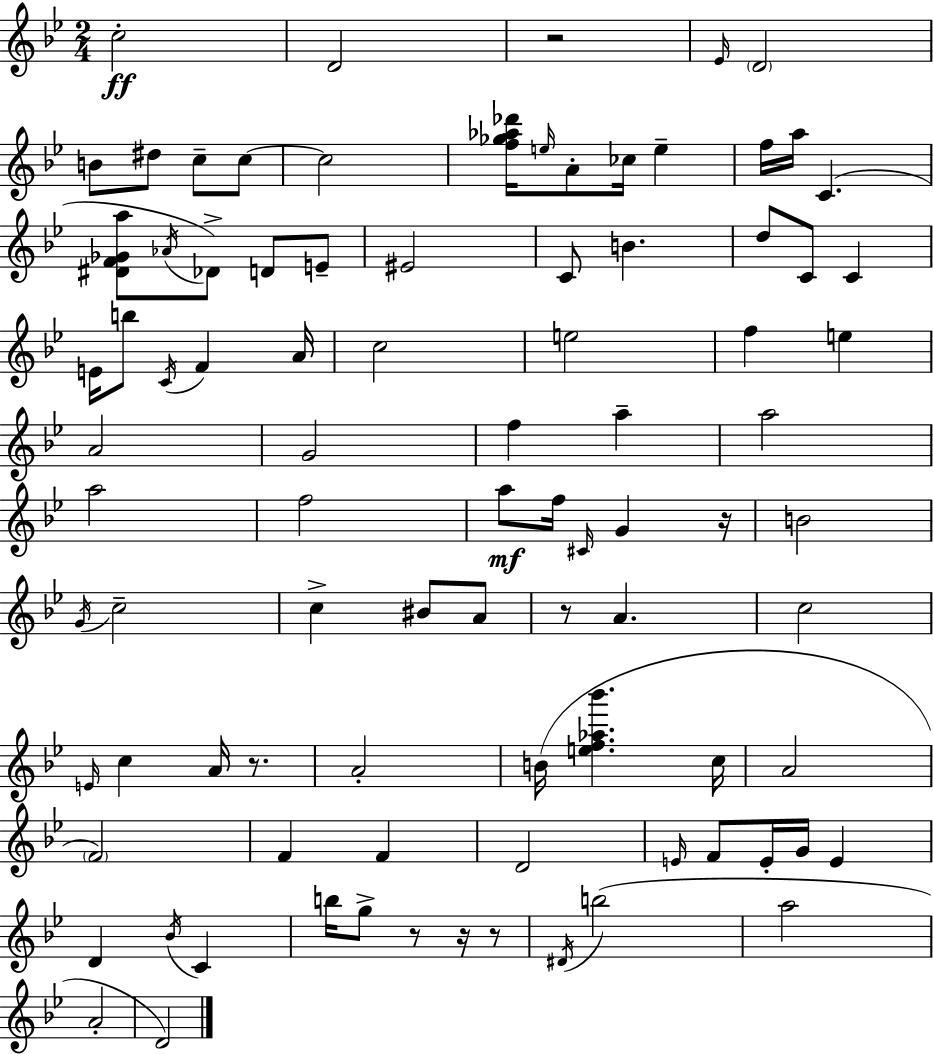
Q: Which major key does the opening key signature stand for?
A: Bb major